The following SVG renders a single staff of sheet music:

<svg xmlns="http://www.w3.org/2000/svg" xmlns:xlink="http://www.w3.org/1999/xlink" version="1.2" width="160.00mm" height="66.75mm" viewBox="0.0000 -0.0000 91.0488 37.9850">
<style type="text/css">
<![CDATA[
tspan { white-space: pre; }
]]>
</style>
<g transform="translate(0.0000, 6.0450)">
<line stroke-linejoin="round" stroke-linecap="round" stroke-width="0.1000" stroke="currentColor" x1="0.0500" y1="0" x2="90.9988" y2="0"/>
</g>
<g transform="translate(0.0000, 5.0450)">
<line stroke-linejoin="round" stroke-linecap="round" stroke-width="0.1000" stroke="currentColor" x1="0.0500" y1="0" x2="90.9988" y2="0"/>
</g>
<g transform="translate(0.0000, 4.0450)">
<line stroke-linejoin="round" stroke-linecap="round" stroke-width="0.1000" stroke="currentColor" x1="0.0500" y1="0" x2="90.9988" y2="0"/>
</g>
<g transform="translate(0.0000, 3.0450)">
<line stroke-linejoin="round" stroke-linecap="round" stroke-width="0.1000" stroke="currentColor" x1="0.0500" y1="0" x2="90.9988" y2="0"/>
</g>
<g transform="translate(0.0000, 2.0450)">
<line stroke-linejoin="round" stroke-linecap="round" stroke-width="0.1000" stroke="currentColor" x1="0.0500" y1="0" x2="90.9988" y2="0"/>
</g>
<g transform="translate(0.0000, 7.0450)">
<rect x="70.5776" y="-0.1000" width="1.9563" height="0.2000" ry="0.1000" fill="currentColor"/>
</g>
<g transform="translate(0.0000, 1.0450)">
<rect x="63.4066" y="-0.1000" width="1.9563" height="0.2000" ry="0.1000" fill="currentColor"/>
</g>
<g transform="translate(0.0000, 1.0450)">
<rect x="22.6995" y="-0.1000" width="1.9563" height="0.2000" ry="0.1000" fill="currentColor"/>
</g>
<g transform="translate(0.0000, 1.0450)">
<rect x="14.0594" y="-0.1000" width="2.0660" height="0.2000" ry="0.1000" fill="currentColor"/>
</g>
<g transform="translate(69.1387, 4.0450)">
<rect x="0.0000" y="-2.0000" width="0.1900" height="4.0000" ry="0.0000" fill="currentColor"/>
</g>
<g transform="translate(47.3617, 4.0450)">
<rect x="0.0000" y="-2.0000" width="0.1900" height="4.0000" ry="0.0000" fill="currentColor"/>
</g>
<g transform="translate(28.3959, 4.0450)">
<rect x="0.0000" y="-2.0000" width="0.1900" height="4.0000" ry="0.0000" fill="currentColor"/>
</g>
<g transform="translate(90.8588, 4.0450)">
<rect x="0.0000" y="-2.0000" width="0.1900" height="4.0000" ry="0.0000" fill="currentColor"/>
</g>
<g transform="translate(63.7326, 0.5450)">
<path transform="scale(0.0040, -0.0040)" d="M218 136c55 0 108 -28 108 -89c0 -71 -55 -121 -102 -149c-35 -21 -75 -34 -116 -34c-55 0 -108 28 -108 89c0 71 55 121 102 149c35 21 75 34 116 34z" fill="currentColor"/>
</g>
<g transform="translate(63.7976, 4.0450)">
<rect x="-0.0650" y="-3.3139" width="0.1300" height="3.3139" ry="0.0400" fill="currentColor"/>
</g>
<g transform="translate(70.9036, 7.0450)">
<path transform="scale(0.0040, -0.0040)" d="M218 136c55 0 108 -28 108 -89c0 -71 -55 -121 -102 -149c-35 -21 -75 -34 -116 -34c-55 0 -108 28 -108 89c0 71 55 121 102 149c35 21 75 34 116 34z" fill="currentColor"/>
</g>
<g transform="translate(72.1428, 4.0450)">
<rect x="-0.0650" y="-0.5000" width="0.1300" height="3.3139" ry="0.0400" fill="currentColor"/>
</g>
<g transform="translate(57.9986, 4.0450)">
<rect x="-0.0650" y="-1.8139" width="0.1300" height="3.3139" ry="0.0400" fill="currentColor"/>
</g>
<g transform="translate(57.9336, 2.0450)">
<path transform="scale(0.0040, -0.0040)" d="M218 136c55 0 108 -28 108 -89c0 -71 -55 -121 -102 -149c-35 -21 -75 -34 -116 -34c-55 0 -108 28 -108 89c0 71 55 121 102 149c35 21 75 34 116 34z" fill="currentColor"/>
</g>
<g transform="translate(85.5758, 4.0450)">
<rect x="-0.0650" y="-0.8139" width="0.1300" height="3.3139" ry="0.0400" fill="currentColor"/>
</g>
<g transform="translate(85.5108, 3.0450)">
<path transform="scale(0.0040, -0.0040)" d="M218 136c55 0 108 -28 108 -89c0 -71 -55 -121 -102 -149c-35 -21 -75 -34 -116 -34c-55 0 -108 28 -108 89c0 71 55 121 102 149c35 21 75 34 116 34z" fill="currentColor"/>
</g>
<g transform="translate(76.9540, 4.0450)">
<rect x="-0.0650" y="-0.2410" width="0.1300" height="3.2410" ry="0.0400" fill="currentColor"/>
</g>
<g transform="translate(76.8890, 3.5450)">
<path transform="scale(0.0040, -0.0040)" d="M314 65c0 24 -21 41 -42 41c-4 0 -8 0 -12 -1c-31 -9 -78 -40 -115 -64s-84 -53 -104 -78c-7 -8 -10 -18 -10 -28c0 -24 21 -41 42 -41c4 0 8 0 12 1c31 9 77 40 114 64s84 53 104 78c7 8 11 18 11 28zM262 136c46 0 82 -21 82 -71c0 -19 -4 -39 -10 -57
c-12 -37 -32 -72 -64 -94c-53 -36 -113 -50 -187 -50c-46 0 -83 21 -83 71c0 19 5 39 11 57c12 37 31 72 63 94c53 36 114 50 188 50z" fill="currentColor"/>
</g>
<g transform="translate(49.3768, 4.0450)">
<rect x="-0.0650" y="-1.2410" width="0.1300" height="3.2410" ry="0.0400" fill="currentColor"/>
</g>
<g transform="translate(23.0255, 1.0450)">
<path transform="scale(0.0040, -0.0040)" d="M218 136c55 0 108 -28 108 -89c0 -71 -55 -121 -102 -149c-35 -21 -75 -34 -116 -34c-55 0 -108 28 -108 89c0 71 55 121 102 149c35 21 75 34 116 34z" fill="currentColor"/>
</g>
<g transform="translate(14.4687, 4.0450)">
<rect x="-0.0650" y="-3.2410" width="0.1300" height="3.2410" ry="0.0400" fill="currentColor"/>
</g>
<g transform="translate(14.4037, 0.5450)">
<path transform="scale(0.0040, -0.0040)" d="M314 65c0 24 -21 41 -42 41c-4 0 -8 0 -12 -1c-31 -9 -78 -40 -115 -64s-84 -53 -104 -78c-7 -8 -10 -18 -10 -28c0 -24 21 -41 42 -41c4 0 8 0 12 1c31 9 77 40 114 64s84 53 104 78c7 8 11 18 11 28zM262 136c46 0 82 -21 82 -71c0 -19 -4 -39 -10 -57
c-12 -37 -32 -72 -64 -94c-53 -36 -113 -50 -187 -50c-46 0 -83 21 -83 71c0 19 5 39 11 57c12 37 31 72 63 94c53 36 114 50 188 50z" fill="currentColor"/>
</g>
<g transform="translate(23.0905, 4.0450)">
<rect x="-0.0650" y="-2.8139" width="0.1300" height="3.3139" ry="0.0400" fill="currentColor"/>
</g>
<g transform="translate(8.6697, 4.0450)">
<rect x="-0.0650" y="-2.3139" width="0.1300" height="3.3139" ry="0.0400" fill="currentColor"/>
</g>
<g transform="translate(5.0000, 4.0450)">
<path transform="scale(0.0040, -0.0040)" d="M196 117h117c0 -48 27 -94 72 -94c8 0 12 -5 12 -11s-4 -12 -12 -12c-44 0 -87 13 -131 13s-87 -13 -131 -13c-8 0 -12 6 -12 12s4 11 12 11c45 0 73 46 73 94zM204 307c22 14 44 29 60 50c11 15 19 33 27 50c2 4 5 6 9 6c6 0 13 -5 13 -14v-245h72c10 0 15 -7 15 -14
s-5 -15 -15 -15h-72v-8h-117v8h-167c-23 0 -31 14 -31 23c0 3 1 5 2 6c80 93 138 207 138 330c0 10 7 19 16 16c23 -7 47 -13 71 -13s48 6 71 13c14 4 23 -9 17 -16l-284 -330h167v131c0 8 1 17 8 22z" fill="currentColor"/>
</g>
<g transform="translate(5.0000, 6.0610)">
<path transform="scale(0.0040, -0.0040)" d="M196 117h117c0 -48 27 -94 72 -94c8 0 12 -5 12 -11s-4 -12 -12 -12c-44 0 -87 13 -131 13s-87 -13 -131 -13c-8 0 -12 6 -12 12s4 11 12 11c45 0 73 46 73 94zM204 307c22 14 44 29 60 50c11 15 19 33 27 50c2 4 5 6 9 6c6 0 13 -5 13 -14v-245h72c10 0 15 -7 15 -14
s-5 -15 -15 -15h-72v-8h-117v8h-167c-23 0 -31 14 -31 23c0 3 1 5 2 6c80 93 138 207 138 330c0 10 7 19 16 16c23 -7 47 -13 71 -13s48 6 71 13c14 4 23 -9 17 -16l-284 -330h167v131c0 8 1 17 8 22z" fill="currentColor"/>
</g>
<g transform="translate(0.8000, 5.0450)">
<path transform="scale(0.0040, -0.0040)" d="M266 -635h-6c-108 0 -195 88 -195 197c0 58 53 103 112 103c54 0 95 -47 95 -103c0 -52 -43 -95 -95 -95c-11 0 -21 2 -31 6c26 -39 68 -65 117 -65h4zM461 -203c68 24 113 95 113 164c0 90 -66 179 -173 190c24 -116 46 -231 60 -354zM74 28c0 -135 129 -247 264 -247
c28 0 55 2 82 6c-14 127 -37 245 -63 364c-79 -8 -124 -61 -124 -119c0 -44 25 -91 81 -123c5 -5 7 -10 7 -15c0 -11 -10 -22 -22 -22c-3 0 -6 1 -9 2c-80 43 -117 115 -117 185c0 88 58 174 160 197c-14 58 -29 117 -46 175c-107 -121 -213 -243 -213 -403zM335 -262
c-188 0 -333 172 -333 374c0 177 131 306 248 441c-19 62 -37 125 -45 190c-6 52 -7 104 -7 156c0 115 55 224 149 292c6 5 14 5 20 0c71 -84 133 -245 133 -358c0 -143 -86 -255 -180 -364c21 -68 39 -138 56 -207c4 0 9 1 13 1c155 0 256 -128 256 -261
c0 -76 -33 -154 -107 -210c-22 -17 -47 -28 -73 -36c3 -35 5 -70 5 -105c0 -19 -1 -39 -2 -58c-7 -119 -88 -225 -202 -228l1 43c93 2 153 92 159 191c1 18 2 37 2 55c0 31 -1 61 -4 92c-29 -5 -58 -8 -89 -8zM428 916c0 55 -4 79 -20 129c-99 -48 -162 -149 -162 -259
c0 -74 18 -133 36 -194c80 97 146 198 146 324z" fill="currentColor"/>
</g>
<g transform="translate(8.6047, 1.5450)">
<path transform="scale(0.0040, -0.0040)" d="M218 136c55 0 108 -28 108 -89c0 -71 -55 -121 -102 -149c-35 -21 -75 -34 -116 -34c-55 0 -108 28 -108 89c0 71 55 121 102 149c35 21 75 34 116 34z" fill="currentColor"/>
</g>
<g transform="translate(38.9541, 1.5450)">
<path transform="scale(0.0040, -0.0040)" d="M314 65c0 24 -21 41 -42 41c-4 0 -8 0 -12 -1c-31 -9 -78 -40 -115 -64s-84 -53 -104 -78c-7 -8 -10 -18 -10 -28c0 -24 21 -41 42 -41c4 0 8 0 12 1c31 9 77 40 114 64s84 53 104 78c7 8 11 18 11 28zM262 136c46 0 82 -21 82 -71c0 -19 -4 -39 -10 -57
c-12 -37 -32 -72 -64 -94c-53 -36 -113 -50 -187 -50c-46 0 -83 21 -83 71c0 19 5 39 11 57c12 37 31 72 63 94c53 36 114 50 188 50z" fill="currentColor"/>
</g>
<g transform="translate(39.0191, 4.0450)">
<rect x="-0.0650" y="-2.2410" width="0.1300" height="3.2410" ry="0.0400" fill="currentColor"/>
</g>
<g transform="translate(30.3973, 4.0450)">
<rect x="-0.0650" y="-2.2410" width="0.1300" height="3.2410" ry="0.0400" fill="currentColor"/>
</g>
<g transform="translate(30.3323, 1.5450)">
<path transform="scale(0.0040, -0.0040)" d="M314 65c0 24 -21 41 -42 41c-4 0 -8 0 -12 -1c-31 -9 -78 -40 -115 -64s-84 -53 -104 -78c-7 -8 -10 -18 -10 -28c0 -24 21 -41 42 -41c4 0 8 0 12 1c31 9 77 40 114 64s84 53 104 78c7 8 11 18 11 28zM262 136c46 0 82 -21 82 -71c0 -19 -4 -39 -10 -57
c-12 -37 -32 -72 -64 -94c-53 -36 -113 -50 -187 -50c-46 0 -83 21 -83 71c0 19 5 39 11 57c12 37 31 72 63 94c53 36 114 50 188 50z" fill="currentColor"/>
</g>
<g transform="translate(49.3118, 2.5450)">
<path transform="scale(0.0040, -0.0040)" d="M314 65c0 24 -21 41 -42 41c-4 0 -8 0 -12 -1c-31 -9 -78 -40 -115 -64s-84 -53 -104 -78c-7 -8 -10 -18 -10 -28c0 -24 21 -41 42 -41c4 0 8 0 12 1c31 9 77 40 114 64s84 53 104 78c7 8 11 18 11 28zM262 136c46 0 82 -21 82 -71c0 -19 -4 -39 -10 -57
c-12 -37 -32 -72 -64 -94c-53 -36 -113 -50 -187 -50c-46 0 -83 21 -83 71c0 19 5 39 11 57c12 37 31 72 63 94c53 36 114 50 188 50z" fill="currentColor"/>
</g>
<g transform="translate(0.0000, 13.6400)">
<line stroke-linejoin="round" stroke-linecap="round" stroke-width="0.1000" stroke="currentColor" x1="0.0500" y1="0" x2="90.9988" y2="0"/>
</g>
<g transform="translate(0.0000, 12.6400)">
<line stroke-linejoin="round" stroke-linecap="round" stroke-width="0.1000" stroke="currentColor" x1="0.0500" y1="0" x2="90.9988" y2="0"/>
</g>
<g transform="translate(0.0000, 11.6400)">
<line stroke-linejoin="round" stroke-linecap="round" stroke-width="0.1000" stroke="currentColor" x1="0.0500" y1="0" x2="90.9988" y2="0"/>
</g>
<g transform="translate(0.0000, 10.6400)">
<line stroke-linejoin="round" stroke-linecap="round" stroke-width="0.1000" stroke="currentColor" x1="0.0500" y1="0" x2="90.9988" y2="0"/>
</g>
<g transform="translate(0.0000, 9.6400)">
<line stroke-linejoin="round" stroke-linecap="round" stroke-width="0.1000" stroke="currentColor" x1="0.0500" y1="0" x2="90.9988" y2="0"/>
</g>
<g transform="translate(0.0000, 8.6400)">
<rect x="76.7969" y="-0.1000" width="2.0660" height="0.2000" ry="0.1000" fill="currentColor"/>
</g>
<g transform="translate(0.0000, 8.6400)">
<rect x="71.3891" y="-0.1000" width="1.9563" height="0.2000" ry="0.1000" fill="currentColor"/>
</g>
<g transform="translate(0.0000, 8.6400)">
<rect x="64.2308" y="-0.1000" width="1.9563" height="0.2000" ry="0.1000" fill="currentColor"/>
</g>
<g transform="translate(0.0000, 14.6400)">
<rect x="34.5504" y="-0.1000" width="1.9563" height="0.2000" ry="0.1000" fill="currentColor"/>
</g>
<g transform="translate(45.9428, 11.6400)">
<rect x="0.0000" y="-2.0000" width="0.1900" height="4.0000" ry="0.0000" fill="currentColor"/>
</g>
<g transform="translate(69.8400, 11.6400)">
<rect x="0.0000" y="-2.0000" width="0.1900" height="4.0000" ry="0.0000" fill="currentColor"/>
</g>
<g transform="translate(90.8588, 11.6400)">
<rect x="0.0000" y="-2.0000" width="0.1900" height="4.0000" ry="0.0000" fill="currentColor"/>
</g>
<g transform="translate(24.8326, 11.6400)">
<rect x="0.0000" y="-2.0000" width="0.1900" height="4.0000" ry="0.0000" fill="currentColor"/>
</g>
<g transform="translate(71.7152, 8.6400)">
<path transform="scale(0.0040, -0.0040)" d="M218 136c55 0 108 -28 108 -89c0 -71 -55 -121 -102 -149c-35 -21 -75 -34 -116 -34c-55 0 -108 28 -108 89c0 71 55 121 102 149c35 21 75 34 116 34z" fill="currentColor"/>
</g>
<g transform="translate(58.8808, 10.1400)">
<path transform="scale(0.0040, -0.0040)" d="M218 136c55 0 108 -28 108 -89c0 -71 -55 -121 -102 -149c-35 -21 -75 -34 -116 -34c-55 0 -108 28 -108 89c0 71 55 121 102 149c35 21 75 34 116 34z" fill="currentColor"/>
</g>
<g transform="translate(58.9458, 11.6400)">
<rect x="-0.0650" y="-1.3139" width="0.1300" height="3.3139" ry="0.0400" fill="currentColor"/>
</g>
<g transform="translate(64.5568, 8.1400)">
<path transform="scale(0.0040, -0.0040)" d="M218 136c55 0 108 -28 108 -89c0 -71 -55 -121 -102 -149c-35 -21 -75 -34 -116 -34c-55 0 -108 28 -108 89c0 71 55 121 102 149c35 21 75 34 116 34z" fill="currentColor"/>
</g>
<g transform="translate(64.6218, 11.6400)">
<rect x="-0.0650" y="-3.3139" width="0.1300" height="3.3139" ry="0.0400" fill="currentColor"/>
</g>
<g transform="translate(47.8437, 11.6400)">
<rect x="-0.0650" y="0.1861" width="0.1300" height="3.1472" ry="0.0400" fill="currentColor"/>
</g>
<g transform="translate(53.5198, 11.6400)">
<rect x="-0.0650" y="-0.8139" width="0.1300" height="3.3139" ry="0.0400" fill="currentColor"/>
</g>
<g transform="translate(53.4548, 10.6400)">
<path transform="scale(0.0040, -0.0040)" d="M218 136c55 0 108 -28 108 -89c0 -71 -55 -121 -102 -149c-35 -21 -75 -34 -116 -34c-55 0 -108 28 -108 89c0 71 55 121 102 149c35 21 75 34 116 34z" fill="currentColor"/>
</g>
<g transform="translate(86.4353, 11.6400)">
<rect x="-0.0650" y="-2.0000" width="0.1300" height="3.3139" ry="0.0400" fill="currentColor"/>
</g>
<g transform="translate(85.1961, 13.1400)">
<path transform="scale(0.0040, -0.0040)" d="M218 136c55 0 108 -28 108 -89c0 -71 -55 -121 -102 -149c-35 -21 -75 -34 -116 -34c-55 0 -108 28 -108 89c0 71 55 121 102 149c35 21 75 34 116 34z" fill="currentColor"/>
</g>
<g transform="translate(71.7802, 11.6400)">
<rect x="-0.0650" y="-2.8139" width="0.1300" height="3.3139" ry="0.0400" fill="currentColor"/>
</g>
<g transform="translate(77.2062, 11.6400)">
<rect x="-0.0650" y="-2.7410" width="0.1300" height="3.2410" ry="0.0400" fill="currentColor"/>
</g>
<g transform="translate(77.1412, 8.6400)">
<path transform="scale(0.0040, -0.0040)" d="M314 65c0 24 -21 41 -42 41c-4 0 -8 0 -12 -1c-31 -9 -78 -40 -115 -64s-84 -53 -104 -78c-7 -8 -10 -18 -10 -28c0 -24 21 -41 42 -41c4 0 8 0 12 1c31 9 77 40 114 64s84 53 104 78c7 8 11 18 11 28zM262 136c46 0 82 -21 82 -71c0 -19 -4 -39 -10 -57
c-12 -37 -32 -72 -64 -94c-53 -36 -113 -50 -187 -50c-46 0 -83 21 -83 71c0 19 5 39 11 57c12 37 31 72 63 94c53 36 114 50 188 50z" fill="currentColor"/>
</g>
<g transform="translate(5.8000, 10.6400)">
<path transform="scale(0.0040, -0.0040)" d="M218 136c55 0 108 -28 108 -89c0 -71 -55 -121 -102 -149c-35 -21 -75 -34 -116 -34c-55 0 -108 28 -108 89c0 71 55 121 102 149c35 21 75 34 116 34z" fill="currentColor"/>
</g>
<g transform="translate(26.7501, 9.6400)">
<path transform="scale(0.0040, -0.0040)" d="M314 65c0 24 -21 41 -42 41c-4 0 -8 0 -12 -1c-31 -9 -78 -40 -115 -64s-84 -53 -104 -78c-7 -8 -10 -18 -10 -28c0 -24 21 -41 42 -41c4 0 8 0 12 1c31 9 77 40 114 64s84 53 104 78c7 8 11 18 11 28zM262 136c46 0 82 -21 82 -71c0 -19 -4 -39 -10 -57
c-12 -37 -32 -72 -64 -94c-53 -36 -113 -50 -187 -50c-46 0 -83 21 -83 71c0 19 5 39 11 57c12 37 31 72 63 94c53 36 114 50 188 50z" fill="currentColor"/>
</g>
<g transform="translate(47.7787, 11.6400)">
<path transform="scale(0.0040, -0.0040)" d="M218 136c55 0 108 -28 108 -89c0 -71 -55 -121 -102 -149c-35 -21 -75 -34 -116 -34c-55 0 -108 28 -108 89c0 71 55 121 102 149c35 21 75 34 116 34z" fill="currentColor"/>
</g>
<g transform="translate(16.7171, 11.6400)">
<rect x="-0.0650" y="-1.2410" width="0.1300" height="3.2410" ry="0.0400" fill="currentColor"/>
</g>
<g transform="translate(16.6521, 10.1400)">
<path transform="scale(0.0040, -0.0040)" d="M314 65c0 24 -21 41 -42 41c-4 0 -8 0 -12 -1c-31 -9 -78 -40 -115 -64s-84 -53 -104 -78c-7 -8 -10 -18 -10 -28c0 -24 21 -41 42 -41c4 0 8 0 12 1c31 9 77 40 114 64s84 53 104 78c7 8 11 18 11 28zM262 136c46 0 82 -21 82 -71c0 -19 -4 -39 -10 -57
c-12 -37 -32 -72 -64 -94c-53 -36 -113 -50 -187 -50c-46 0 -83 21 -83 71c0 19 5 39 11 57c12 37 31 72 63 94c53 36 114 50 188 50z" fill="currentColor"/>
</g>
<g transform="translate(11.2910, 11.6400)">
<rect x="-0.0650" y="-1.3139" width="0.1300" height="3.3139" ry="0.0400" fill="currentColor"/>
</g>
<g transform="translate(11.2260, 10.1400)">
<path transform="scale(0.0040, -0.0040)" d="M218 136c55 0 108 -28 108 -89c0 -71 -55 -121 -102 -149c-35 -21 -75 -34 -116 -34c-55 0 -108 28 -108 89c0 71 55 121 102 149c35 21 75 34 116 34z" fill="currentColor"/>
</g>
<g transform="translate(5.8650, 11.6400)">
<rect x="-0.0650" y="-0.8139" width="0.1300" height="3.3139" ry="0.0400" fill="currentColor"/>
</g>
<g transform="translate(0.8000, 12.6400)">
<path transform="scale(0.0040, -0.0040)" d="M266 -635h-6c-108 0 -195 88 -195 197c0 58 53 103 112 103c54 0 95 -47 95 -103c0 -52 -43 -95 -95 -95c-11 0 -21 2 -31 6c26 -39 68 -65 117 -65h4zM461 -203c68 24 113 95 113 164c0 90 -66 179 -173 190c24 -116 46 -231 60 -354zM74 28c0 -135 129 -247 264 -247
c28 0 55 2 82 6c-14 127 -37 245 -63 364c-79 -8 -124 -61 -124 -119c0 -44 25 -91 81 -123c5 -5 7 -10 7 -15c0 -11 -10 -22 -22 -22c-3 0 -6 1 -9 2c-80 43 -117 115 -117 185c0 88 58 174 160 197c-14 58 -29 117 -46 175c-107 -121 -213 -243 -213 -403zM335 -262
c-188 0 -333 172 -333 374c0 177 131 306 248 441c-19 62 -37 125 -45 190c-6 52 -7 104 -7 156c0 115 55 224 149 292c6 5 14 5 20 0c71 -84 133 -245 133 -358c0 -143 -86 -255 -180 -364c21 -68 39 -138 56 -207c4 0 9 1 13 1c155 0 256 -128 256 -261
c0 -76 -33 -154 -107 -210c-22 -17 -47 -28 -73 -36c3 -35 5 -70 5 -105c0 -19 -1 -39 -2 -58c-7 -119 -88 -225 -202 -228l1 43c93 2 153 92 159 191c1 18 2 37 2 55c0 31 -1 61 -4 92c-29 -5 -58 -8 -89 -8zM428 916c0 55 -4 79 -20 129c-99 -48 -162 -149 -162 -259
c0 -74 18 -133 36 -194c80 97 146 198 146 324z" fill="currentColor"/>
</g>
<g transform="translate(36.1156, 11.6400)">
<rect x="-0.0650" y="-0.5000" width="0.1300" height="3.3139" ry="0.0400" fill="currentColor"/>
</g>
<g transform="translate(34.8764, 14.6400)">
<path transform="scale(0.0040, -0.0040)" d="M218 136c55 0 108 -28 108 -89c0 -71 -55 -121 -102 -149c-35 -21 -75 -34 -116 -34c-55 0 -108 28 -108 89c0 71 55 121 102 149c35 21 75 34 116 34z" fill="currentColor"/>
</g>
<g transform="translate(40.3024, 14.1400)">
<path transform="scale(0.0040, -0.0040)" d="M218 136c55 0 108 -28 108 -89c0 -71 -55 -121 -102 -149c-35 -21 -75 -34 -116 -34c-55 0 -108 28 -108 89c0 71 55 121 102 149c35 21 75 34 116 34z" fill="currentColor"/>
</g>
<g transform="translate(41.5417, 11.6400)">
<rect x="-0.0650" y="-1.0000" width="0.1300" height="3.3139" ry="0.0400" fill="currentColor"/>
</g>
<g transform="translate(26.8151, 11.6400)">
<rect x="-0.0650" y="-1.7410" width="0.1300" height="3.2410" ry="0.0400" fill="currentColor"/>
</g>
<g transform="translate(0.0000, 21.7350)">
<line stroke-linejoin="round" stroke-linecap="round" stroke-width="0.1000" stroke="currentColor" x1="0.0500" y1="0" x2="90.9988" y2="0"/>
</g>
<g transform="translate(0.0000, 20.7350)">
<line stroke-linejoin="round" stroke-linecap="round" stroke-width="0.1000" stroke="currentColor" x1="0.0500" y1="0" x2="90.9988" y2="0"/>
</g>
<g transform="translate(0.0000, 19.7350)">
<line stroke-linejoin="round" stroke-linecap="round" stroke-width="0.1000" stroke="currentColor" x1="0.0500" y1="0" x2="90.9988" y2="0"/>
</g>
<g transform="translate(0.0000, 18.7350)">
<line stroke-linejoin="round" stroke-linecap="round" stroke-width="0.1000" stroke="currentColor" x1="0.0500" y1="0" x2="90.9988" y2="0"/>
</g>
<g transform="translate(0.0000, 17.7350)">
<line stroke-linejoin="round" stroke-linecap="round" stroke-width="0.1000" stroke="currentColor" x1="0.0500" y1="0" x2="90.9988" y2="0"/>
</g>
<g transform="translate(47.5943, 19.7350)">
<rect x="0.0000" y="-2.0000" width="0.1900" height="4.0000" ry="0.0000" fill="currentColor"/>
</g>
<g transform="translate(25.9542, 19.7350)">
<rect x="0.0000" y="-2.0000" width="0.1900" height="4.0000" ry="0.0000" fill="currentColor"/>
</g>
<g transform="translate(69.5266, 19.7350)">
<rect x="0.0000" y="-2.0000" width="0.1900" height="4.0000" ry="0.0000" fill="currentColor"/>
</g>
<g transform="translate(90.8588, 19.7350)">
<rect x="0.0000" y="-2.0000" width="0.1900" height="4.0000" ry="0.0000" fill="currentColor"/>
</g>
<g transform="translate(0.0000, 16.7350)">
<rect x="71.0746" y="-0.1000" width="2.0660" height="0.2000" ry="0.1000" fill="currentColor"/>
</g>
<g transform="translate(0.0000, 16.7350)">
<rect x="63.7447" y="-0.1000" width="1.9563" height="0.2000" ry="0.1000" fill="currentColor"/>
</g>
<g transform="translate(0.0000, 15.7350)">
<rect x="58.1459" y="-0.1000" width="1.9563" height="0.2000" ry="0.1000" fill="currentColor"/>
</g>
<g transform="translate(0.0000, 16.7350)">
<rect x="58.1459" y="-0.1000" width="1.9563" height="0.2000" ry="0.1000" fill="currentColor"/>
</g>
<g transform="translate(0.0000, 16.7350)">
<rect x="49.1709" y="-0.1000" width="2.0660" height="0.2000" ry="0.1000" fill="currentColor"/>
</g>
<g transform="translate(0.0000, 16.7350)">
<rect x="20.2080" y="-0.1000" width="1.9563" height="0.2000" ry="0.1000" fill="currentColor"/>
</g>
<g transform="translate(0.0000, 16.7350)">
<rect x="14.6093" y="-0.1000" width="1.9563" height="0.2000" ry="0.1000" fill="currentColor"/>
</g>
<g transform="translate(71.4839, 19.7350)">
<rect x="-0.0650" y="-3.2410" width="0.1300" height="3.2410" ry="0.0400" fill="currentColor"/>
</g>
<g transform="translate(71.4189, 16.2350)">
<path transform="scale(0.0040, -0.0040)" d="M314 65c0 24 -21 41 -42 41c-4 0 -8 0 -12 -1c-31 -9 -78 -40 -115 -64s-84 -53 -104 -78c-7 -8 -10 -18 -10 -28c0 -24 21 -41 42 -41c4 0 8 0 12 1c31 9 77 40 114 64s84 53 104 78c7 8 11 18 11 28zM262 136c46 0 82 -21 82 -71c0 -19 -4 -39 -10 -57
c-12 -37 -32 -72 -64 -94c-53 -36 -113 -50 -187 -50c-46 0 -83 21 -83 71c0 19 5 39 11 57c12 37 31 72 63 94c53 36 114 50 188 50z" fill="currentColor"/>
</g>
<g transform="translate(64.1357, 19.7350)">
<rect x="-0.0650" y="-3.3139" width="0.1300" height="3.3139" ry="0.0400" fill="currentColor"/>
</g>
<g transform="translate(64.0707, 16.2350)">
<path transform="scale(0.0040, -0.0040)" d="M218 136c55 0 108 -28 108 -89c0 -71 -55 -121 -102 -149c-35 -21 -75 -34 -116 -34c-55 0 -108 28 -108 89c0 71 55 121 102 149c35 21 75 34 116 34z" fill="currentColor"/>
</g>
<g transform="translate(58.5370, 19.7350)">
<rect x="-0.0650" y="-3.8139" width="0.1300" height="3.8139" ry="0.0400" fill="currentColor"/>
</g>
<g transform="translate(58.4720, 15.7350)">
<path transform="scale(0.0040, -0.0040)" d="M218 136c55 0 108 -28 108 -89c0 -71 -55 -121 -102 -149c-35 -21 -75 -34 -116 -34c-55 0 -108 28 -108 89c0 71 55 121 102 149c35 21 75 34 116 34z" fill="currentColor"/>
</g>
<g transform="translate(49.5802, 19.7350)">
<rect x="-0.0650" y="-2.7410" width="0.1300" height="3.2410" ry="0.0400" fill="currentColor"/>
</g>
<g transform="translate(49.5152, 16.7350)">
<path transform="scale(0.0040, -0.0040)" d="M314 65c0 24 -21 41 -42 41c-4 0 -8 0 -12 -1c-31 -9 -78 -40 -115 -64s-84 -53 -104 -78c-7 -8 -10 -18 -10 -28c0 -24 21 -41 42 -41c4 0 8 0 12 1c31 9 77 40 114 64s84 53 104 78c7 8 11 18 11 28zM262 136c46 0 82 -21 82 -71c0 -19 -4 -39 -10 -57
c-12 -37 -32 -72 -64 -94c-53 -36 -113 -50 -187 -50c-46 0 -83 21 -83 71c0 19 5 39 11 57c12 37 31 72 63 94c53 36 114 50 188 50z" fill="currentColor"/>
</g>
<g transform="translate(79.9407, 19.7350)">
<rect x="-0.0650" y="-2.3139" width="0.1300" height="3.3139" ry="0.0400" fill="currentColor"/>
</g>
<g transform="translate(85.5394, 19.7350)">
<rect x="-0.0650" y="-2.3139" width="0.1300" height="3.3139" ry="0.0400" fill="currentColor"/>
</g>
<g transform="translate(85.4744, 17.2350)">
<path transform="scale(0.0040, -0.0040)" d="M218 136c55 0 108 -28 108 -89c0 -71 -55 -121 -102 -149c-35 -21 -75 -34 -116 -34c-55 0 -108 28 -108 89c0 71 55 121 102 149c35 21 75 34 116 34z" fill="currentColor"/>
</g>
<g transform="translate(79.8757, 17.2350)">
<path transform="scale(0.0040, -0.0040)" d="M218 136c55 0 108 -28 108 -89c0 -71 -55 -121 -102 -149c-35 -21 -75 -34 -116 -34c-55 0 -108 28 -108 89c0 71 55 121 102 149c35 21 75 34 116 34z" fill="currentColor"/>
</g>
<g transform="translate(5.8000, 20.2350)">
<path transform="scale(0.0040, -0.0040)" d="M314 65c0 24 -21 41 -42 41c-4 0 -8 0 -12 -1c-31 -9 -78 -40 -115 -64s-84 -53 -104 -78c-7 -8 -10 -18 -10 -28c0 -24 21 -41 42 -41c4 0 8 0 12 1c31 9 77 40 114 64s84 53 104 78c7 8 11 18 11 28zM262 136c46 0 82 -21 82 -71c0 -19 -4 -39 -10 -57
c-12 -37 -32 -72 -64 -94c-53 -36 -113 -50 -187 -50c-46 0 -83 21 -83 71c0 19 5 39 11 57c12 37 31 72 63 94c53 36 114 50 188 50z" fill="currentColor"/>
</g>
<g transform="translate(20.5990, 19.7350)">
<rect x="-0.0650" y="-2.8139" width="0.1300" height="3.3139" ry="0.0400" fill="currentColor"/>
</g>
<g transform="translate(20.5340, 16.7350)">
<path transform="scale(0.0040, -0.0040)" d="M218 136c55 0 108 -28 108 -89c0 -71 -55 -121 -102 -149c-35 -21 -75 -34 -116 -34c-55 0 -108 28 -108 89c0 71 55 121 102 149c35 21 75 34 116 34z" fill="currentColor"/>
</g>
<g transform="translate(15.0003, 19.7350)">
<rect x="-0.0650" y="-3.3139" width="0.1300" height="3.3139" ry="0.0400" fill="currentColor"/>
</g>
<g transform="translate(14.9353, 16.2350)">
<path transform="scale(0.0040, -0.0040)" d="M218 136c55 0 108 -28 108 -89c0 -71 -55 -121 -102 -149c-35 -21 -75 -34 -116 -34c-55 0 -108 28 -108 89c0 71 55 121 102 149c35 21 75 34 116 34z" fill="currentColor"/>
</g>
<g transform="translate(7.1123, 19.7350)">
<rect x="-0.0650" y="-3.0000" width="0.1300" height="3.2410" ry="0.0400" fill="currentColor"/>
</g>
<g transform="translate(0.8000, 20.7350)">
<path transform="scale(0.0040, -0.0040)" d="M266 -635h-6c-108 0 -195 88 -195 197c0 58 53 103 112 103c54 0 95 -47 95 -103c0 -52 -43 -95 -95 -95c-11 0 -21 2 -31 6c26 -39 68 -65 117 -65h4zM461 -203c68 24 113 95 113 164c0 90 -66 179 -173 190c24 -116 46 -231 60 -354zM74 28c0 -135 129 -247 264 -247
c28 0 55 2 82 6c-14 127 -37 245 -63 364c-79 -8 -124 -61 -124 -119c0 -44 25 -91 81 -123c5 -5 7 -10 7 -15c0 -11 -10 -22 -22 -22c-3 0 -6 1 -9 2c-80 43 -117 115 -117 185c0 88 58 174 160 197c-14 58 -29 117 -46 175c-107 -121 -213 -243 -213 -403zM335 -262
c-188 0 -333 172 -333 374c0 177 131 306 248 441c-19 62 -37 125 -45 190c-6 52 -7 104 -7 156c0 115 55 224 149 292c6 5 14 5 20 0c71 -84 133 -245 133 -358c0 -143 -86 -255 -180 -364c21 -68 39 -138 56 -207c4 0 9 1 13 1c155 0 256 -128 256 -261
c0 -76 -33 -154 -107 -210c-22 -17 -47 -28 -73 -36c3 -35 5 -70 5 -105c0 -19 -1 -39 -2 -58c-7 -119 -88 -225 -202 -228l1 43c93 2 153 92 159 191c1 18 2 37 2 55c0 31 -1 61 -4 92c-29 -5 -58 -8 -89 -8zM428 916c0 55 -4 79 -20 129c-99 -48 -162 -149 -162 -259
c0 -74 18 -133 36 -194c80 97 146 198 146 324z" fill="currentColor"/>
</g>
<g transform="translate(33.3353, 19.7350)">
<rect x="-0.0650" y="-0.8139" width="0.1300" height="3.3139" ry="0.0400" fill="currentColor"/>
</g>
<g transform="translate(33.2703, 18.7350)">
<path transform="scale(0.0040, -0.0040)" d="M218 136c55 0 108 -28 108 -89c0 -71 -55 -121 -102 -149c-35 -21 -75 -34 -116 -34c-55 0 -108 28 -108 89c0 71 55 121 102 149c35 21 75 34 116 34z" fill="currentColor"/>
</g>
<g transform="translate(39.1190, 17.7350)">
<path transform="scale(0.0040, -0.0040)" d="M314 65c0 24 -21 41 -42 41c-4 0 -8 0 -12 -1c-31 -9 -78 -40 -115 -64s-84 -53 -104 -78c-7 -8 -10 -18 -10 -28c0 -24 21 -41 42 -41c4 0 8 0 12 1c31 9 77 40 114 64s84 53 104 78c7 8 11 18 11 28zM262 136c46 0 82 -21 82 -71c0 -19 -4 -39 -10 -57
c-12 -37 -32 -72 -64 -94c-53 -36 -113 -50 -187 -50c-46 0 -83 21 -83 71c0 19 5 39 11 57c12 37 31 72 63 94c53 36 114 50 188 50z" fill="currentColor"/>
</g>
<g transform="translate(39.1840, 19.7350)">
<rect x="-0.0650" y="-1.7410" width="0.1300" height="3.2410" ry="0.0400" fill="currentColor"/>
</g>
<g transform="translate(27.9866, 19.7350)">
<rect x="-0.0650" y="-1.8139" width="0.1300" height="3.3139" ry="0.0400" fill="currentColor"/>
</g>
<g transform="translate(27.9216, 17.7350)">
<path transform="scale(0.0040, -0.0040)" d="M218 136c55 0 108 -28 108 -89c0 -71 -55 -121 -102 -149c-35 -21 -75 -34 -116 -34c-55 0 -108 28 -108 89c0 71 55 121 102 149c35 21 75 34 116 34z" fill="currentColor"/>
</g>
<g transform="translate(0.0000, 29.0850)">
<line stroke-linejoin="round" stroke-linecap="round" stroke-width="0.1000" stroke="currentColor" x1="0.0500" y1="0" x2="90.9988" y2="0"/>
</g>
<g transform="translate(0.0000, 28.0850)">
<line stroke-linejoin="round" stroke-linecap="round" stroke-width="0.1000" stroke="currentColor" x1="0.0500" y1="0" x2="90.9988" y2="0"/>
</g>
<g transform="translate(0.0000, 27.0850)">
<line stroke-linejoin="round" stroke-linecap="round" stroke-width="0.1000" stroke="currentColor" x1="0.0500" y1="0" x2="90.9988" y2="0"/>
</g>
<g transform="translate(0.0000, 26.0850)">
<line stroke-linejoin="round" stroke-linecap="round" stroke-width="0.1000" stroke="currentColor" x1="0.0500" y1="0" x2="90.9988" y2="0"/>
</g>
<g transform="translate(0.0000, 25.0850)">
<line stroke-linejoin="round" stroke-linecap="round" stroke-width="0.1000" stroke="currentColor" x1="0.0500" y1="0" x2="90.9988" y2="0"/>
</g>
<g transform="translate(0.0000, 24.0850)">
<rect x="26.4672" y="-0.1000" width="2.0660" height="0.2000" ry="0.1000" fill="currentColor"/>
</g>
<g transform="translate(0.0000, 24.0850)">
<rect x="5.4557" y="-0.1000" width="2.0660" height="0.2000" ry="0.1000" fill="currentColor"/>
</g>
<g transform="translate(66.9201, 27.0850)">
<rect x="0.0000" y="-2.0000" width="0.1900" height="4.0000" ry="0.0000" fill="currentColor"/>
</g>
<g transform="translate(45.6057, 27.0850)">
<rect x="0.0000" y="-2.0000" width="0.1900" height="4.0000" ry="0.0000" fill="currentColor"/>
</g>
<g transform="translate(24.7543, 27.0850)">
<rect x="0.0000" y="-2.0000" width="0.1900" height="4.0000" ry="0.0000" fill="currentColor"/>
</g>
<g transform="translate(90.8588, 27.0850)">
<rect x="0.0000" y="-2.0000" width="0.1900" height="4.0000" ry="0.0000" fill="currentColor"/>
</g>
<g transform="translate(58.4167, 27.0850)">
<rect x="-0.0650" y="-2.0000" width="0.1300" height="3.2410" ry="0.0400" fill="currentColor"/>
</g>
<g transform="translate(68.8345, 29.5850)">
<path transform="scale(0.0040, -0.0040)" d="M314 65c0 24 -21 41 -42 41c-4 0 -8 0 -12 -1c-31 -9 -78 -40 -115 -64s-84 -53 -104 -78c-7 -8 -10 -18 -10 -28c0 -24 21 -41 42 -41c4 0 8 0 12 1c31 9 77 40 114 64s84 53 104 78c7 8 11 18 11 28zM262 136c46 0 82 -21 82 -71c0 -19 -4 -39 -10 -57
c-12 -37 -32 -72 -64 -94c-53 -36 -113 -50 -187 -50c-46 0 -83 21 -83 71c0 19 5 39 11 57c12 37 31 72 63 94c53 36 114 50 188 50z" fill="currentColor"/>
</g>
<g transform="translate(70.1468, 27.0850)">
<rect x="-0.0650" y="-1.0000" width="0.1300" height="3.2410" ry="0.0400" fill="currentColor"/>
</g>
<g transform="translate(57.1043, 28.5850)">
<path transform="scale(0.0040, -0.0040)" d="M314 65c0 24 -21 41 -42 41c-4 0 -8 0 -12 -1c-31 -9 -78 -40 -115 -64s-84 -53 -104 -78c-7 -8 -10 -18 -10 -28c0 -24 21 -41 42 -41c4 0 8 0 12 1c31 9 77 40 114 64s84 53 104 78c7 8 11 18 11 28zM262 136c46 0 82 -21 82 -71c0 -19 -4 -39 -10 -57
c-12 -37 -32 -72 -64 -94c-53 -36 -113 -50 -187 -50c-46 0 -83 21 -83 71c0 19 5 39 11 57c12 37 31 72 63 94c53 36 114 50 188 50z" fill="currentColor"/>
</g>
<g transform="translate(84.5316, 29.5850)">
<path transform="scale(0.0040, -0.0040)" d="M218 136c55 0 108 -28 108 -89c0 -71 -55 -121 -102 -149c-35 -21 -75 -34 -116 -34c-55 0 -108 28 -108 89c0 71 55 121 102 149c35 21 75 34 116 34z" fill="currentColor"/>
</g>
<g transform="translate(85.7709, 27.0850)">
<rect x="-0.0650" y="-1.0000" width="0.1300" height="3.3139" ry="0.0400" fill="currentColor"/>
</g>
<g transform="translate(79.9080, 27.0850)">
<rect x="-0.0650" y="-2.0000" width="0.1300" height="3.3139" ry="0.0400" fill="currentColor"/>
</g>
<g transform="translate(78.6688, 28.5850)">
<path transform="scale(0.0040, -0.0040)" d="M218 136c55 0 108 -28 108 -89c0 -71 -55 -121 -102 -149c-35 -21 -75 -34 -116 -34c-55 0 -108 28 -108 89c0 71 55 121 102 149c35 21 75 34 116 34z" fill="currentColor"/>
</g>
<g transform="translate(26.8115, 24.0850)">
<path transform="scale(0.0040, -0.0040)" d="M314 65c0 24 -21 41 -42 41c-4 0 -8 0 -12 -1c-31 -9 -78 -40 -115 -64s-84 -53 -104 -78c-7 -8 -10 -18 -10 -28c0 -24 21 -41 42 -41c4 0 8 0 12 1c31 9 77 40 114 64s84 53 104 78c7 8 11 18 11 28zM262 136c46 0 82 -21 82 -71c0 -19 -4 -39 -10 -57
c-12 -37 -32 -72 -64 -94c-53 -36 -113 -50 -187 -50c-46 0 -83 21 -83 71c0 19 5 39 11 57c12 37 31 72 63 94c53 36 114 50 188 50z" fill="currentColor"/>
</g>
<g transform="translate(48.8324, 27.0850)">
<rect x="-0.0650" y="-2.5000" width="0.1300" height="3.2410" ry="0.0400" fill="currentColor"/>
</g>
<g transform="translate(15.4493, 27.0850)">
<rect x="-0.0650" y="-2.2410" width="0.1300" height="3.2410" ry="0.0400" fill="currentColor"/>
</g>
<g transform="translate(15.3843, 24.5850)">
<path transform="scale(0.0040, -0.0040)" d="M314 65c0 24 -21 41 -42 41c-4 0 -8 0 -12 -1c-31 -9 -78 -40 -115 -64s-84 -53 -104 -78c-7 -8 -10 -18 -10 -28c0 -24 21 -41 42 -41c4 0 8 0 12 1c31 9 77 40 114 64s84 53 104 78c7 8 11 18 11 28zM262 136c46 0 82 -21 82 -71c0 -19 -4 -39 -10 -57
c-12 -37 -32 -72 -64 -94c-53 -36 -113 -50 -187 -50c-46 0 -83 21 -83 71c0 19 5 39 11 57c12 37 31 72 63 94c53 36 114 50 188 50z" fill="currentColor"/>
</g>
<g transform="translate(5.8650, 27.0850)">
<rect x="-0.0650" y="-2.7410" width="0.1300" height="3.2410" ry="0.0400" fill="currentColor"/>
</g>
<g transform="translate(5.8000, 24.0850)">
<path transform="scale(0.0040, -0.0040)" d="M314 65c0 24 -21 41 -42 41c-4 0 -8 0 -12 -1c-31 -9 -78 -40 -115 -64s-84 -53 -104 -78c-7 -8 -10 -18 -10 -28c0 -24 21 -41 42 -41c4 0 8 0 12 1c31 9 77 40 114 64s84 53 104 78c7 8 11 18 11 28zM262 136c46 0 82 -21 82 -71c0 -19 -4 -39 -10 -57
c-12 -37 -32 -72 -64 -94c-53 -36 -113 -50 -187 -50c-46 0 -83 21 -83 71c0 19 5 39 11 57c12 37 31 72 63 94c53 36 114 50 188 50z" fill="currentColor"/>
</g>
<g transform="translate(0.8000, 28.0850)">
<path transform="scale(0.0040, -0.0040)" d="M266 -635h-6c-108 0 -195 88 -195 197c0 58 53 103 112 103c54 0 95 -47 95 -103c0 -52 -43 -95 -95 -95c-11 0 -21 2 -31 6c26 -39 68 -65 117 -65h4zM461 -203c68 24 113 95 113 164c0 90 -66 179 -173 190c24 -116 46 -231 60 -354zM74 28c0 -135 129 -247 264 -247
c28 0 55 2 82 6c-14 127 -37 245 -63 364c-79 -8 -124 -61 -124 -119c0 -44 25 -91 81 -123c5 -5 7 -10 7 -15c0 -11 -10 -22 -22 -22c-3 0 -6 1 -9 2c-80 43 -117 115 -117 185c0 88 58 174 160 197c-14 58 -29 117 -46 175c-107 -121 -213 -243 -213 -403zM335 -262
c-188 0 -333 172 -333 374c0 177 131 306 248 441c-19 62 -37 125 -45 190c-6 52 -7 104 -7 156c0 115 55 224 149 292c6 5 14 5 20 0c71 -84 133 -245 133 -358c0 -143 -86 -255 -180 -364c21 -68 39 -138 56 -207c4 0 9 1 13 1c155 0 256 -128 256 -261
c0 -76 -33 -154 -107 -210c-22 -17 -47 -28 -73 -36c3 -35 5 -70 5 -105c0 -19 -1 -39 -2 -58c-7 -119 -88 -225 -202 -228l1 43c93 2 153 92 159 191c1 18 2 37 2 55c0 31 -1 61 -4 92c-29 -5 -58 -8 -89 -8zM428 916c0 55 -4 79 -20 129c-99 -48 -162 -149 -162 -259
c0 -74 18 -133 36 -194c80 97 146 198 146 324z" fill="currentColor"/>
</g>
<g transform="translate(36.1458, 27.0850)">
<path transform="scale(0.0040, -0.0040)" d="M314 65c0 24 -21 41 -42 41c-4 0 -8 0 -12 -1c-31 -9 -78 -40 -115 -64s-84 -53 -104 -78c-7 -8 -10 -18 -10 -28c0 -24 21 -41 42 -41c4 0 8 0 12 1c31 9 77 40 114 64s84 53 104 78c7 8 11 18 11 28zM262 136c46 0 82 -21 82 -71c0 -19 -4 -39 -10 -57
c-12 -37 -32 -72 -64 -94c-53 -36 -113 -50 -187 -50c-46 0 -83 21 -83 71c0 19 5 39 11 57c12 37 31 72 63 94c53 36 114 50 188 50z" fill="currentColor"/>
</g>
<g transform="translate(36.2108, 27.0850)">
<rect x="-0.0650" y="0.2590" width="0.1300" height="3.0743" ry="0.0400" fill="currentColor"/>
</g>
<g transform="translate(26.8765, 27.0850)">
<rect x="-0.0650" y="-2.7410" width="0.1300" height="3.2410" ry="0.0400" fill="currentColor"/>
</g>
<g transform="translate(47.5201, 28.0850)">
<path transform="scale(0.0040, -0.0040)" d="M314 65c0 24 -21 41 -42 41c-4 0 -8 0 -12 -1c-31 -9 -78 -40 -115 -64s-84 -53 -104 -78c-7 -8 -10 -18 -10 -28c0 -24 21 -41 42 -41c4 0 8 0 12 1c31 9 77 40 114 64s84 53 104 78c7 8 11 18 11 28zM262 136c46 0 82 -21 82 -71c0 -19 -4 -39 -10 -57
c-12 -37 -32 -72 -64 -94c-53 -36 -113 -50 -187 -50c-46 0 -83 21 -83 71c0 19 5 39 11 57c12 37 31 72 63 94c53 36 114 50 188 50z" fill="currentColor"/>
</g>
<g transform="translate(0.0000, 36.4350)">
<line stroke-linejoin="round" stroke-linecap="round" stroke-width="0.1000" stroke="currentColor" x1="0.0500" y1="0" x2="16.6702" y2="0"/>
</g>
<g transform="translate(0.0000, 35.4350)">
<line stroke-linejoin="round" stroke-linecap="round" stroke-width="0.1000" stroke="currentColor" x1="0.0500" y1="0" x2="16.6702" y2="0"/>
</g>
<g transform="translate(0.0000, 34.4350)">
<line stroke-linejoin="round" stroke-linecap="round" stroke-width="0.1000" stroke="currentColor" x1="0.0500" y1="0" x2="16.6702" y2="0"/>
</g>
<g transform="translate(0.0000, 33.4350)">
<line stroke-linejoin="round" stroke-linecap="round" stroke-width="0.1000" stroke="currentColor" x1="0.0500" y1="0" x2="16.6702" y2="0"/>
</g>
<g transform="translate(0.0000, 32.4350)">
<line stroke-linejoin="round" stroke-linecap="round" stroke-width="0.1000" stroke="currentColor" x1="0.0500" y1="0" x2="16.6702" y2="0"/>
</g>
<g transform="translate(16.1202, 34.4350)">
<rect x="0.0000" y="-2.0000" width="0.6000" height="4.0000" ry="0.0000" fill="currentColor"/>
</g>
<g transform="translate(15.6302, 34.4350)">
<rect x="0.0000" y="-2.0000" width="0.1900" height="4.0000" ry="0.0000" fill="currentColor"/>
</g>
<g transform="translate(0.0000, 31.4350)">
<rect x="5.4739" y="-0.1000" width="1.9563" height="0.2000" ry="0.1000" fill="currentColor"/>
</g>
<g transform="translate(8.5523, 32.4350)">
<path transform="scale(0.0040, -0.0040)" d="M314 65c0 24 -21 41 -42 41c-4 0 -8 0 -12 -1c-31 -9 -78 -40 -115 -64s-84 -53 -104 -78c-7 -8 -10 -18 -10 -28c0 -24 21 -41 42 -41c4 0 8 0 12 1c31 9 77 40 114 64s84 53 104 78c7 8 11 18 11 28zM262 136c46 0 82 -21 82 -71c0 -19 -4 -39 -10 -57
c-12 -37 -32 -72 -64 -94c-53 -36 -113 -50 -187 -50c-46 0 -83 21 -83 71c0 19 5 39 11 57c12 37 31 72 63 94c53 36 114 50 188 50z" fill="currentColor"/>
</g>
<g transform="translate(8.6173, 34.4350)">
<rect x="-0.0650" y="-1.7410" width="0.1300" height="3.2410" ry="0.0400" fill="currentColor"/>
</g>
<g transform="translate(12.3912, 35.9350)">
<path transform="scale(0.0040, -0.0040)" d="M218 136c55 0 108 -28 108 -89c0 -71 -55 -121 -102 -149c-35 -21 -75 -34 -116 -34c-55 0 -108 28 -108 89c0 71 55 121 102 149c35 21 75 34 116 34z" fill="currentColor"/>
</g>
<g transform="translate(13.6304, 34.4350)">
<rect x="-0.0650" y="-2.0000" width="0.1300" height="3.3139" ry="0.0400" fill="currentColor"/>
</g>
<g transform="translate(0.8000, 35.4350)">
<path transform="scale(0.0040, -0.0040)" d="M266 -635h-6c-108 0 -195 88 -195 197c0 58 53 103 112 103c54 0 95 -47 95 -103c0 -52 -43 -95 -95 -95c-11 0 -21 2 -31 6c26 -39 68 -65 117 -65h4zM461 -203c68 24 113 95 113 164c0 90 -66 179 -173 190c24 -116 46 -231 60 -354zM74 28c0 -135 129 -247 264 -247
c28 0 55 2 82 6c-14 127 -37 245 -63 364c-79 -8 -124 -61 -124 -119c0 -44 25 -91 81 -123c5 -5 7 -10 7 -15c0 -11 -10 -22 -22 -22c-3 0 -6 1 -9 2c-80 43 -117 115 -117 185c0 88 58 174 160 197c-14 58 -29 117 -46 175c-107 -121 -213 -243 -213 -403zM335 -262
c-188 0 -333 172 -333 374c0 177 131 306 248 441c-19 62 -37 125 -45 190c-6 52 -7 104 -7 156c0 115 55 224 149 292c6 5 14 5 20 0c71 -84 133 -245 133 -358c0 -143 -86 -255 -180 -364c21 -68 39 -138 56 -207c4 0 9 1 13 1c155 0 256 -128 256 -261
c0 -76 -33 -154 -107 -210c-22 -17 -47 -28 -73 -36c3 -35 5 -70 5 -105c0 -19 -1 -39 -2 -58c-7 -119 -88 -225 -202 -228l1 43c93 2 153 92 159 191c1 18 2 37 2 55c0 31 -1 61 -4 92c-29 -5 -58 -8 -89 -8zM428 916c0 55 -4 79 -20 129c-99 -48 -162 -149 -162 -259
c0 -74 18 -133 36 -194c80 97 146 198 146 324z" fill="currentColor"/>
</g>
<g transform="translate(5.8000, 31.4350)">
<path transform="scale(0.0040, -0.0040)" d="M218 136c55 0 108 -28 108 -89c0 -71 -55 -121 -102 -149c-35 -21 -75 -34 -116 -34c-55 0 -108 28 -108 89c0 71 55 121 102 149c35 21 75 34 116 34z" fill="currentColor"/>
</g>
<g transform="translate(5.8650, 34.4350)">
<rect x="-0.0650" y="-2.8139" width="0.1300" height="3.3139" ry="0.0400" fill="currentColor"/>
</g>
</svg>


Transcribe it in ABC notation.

X:1
T:
M:4/4
L:1/8
K:C
g2 b4 a2 | g4 g4 | e4 f2 b2 | C2 c4 d2 |
d2 e2 e4 | f4 C2 D2 | B2 d2 e2 b2 | a2 a4 F2 |
A4 b2 a2 | f2 d2 f4 | a4 c'2 b2 | b4 g2 g2 |
a4 g4 | a4 B4 | G4 F4 | D4 F2 D2 |
a2 f4 F2 |]